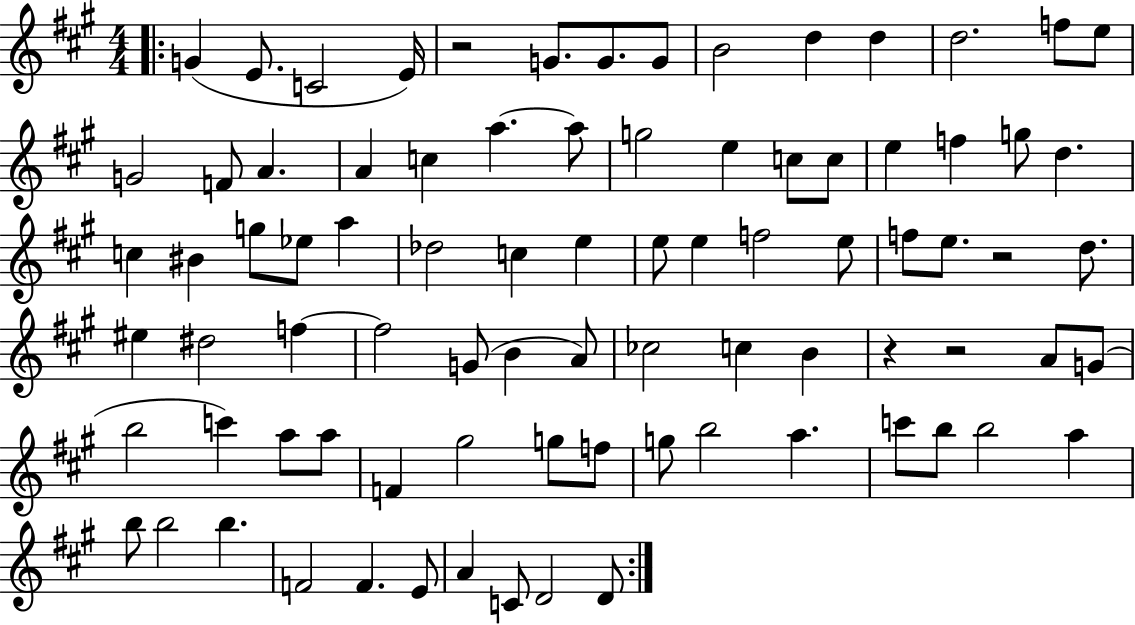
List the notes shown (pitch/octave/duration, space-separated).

G4/q E4/e. C4/h E4/s R/h G4/e. G4/e. G4/e B4/h D5/q D5/q D5/h. F5/e E5/e G4/h F4/e A4/q. A4/q C5/q A5/q. A5/e G5/h E5/q C5/e C5/e E5/q F5/q G5/e D5/q. C5/q B#4/q G5/e Eb5/e A5/q Db5/h C5/q E5/q E5/e E5/q F5/h E5/e F5/e E5/e. R/h D5/e. E#5/q D#5/h F5/q F5/h G4/e B4/q A4/e Cb5/h C5/q B4/q R/q R/h A4/e G4/e B5/h C6/q A5/e A5/e F4/q G#5/h G5/e F5/e G5/e B5/h A5/q. C6/e B5/e B5/h A5/q B5/e B5/h B5/q. F4/h F4/q. E4/e A4/q C4/e D4/h D4/e